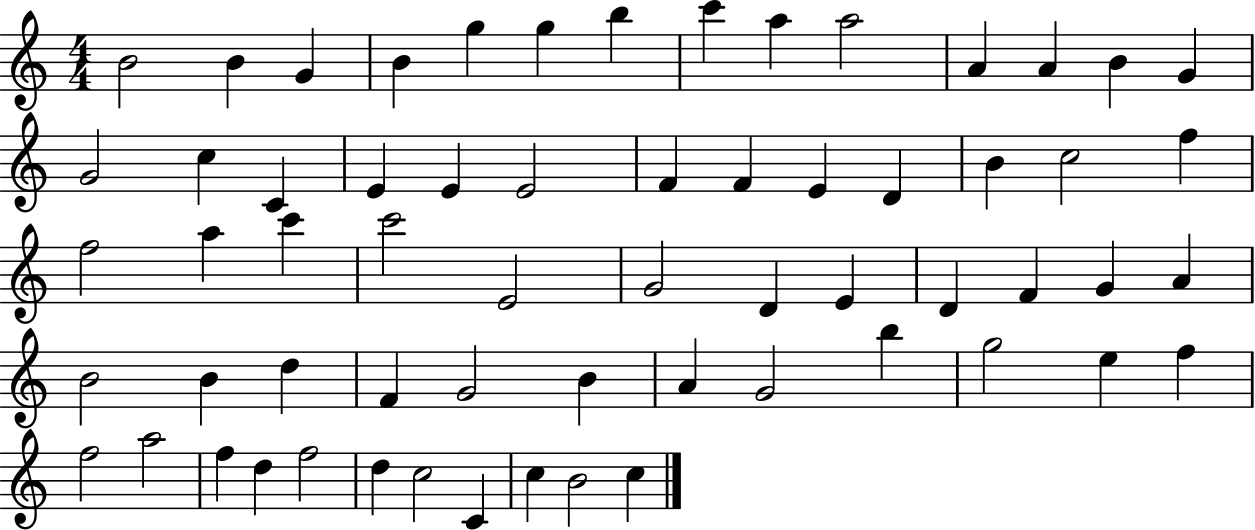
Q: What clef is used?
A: treble